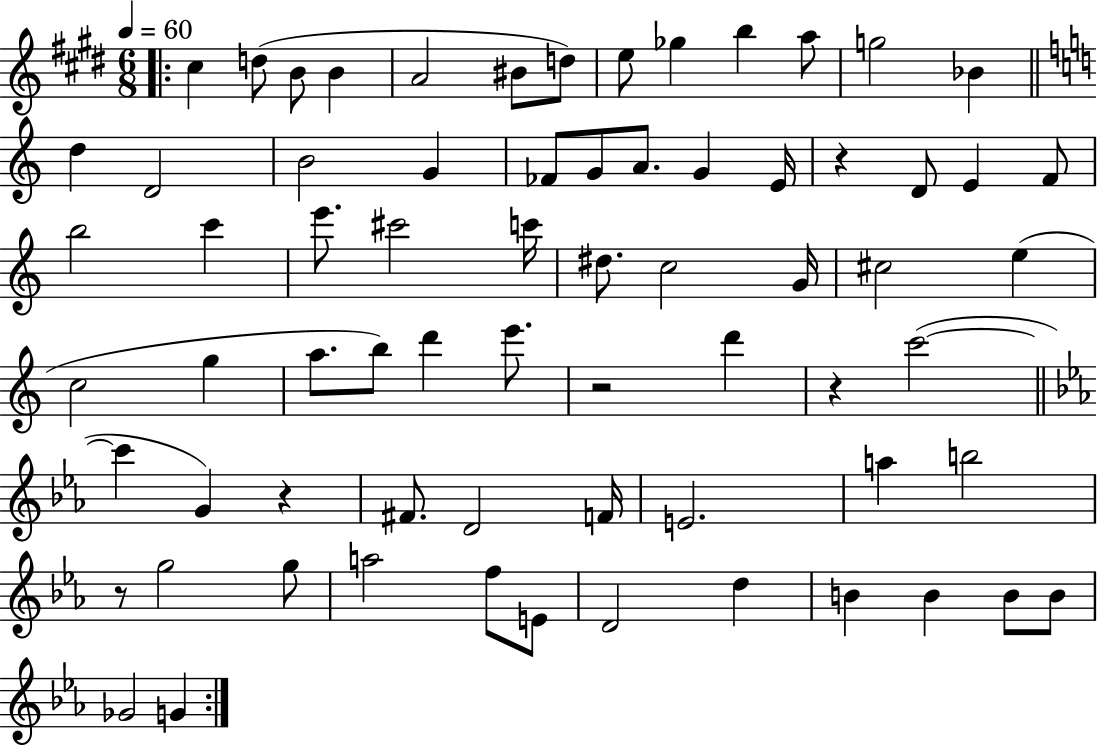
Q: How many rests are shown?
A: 5